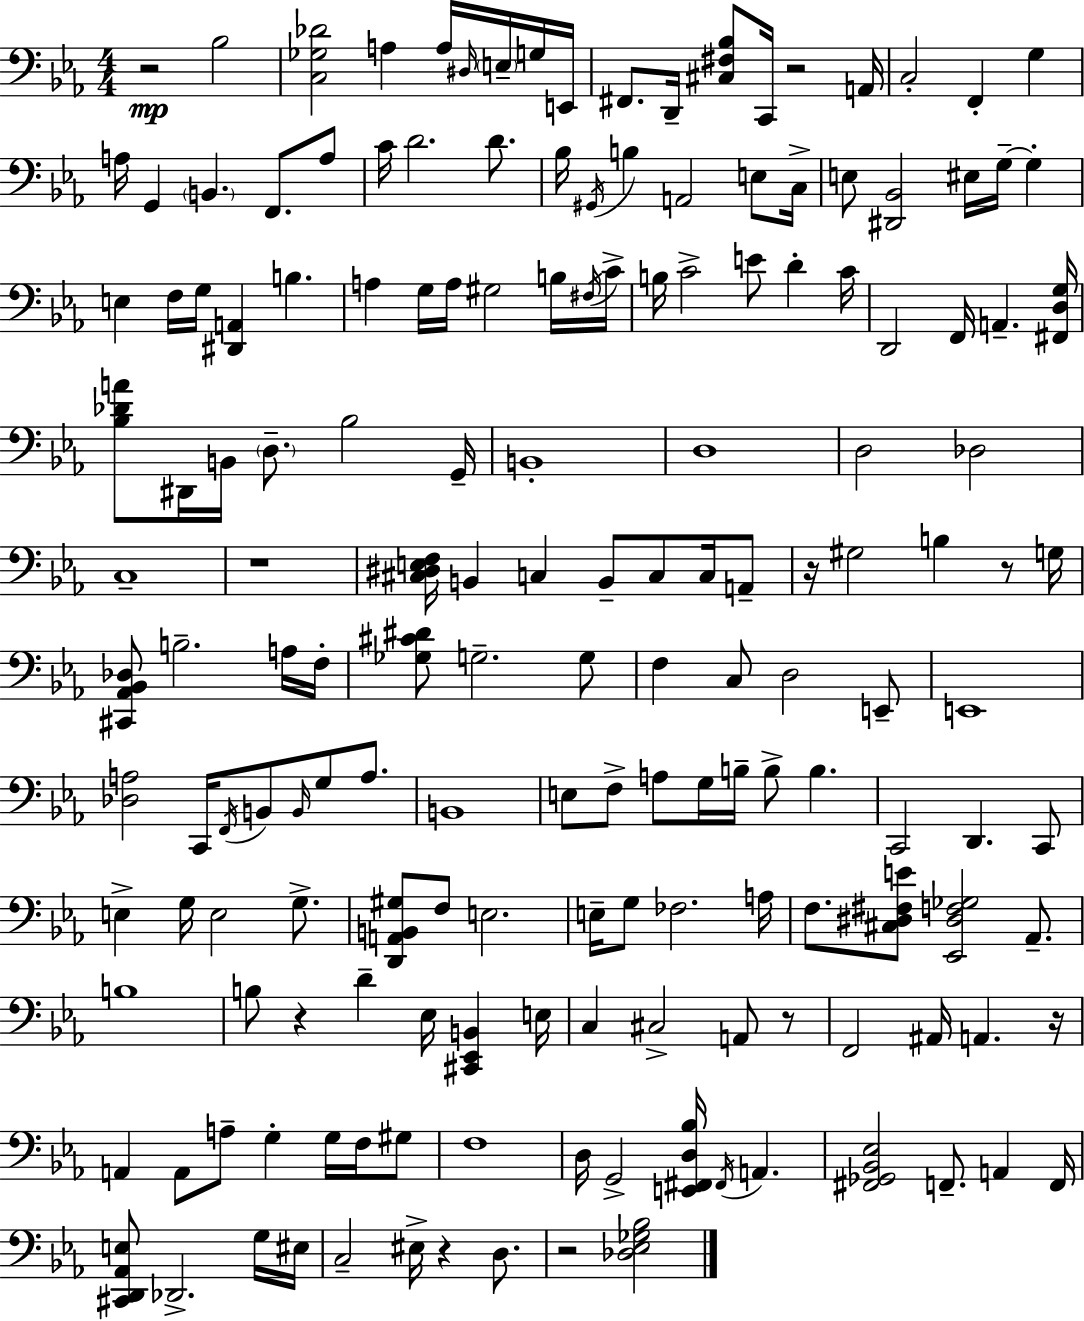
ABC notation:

X:1
T:
M:4/4
L:1/8
K:Eb clef=bass
!mp!z4 B,4 | [C,_G,_D]4 =A,2 =A,/2 {^D,/2} !tenuto!=E,/2 =G,/2 =E,,/2 | ^F,,3/2 !tenuto!D,,/2 [^C,^F,B,] =C,,/2 z4 =A,,/2 | .C,4 .F,,2 G,2 |
=A,/2 G,,2 =B,,3 F,,3/2 =A, | C/2 D6 D3/2 | B,/2 {/^G,,/2} =B,2 =A,,4 =E, !accent!C,/2 | =E, [^D,,B,,]4 ^E,/2 !tenuto!G,/2- .G,2 |
=E,2 F,/2 G,/2 [^D,,=A,,]2 =B,3 | =A,2 G,/2 =A,/2 ^G,4 =B,/2 {/^F,/2} !accent!C/2 | =B,/2 !accent!C4 =E .D2 C/2 | D,,4 F,,/2 !tenuto!=A,,3 [^F,,D,G,]/2 |
[B,_D=A] ^D,,/2 =B,,/2 !tenuto!=D,3/2 _B,4 !tenuto!G,,/2 | .=B,,8 | D,8 | D,4 _D,4 |
!tenuto!C,8 | z8 | [^C,^D,=E,F,]/2 =B,,2 =C,2 !tenuto!=B,, =C, =C,/2 !tenuto!=A,, | z/2 ^G,4 =B,2 z =G,/2 |
[^C,,A,,B,,_D,] !tenuto!=B,6 =A,/2 .F,/2 | [_G,^C^D] !tenuto!=G,6 =G, | F,2 C, D,4 !tenuto!=E,, | =E,,8 |
[_D,=A,]4 C,,/2 {/F,,/2} =B,, {=B,,/2} G, =A,3/2 | =B,,8 | =E, !accent!F, =A, G,/2 !tenuto!=B,/2 !accent!=B, =B,3 | C,,4 D,,3 C,, |
!accent!=E,2 G,/2 =E,4 !accent!G,3/2 | [D,,=A,,=B,,^G,] F, =E,6 | !tenuto!=E,/2 G, _F,6 =A,/2 | F,3/2 [^C,^D,^F,=E] [_E,,^D,=F,_G,]4 !tenuto!A,,3/2 |
=B,8 | =B, z2 !tenuto!D2 E,/2 [^C,,E,,=B,,]2 =E,/2 | C,2 !accent!^C,4 =A,, z | F,,4 ^A,,/2 =A,,3 z/2 |
=A,,2 =A,, !tenuto!=A, .G,2 G,/2 F,/2 ^G, | F,8 | D,/2 !accent!G,,4 [=E,,^F,,D,B,]/2 {/^F,,/2} =A,,3 | [^F,,_G,,B,,E,]4 !tenuto!=F,,3/2 =A,,2 =F,,/2 |
[^C,,D,,A,,=E,] !accent!_D,,6 G,/2 ^E,/2 | !tenuto!C,4 !accent!^E,/2 z2 D,3/2 | z4 [_D,E,_G,B,]4 |]